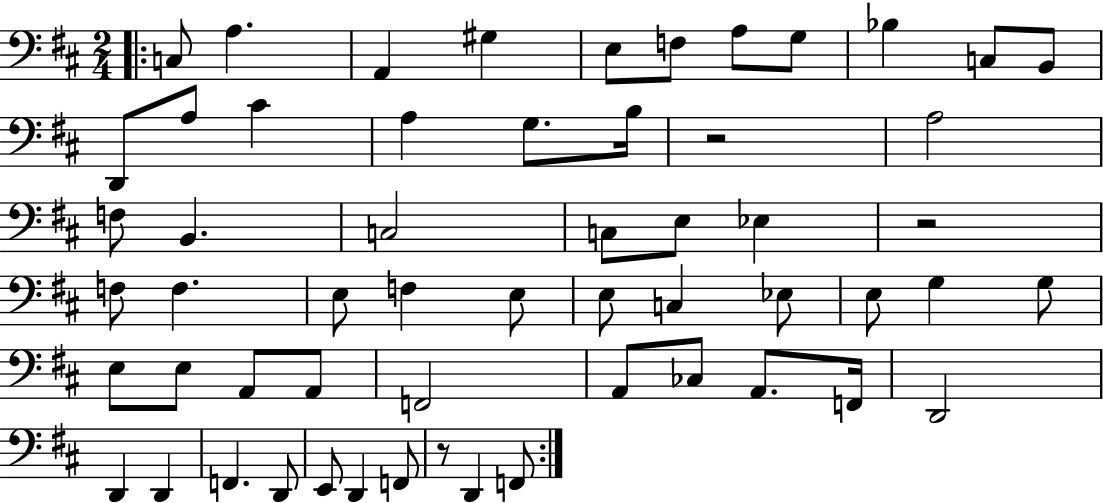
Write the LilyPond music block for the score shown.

{
  \clef bass
  \numericTimeSignature
  \time 2/4
  \key d \major
  \repeat volta 2 { \bar ".|:" c8 a4. | a,4 gis4 | e8 f8 a8 g8 | bes4 c8 b,8 | \break d,8 a8 cis'4 | a4 g8. b16 | r2 | a2 | \break f8 b,4. | c2 | c8 e8 ees4 | r2 | \break f8 f4. | e8 f4 e8 | e8 c4 ees8 | e8 g4 g8 | \break e8 e8 a,8 a,8 | f,2 | a,8 ces8 a,8. f,16 | d,2 | \break d,4 d,4 | f,4. d,8 | e,8 d,4 f,8 | r8 d,4 f,8 | \break }
}